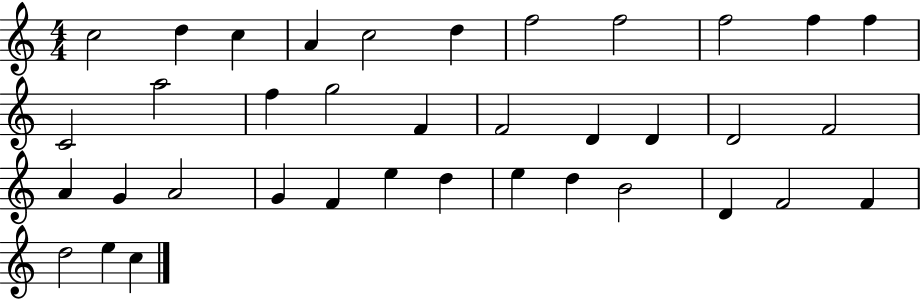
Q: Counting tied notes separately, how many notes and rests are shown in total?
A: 37